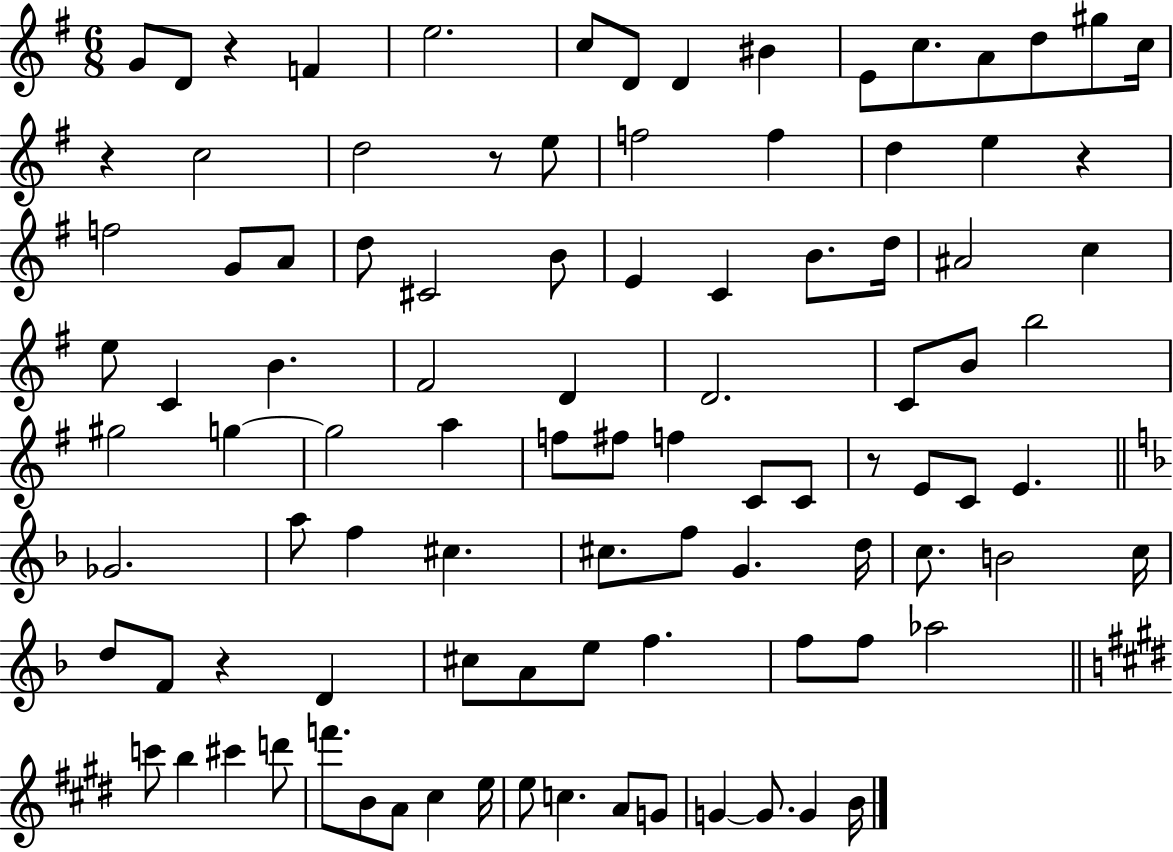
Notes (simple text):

G4/e D4/e R/q F4/q E5/h. C5/e D4/e D4/q B#4/q E4/e C5/e. A4/e D5/e G#5/e C5/s R/q C5/h D5/h R/e E5/e F5/h F5/q D5/q E5/q R/q F5/h G4/e A4/e D5/e C#4/h B4/e E4/q C4/q B4/e. D5/s A#4/h C5/q E5/e C4/q B4/q. F#4/h D4/q D4/h. C4/e B4/e B5/h G#5/h G5/q G5/h A5/q F5/e F#5/e F5/q C4/e C4/e R/e E4/e C4/e E4/q. Gb4/h. A5/e F5/q C#5/q. C#5/e. F5/e G4/q. D5/s C5/e. B4/h C5/s D5/e F4/e R/q D4/q C#5/e A4/e E5/e F5/q. F5/e F5/e Ab5/h C6/e B5/q C#6/q D6/e F6/e. B4/e A4/e C#5/q E5/s E5/e C5/q. A4/e G4/e G4/q G4/e. G4/q B4/s